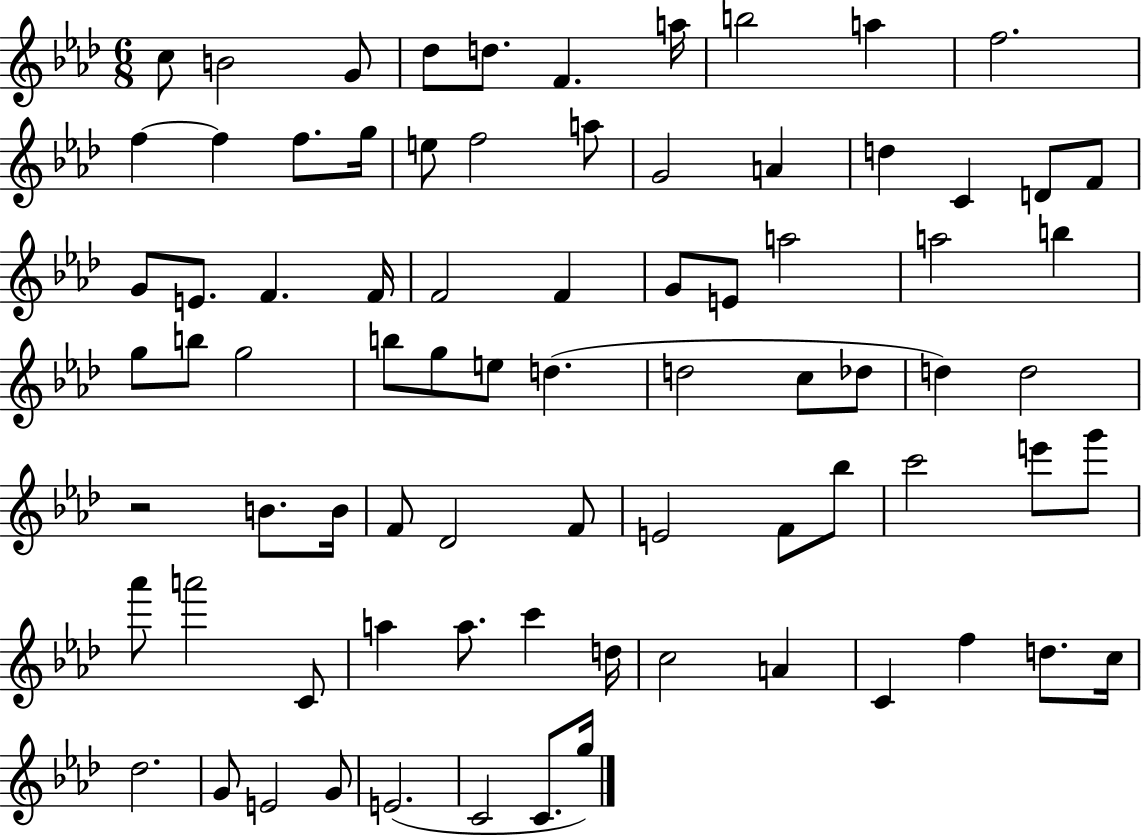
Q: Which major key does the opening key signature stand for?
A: Ab major